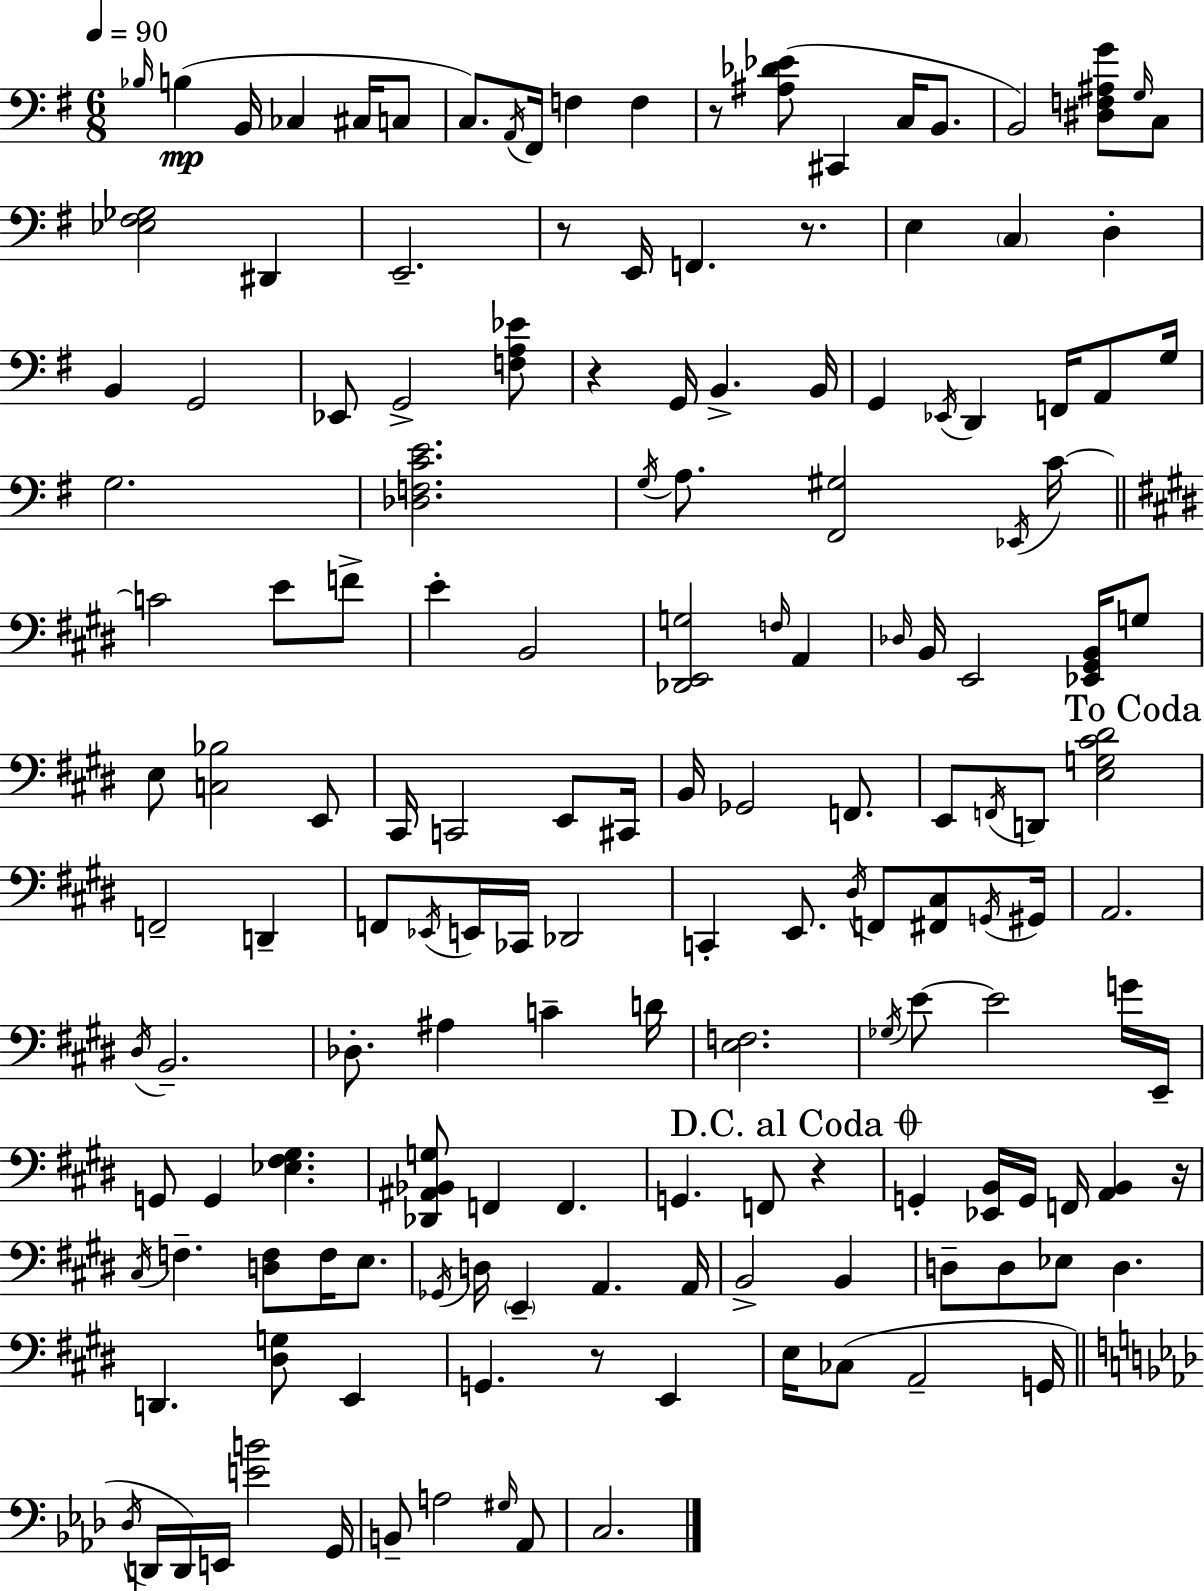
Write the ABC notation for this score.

X:1
T:
M:6/8
L:1/8
Q:1/4=90
K:Em clef=bass
{_B,/2} (!mp!=B,2 =B,,/2 _C,2 ^C,/2 =C, | C,3/2) {/A,,/2} F,,/2 =F,2 =F,2 | z ([^A,_D_E] ^C,,2 =C,/2 B,,3/2 | B,,4) [^D,=F,^A,G] {G,/2} C, |
[_E,F,_G,]4 ^D,,2 | !tenuto!E,,6 | z E,,/2 =F,,3 z3/2 | E,2 C,2 .D,2 |
B,,2 G,,4 | _E,, !accent!G,,4 [=F,A,_E] | z2 G,,/2 !accent!B,,3 B,,/2 | G,,2 {/_E,,/2} D,,2 =F,,/2 A,, G,/2 |
G,6 | [_D,=F,CE]6 | {/G,/2} A,3/2 [F,,^G,]4 {/_E,,/2} C/2- ||
K:E clef=bass
=C4 E !accent!=F | .E2 B,,4 | [_D,,E,,=G,]4 {=F,/2} A,,2 | {_D,/2} B,,/2 E,,4 [_E,,G,,B,,]/2 =G, |
E, [=C,_B,]4 E,, | C,,/2 =C,,4 E,, ^C,,/2 | B,,/2 _G,,4 =F,,3/2 | E,, {/=F,,/2} =D,, [E,=G,C^D]4 "^To Coda"|
!tenuto!=F,,4 !tenuto!=D,,2 | =F,, {/_E,,/2} =E,,/2 _C,,/2 _D,,4 | .=C,,2 E,,3/2 {/D,/2} =F,, [^F,,^C,] {/=G,,/2} ^G,,/2 | A,,6 |
{/D,/2} !tenuto!B,,6 | ._D,3/2 ^A,2 !tenuto!=C2 =D/2 | [E,=F,]6 | {/_G,/2} E- E4 =G/2 !tenuto!E,,/2 |
=G,, =G,,2 [_E,F,^G,]3 | [_D,,^A,,_B,,=G,] =F,,2 =F,,3 | =G,,3 =F,, z2 "^D.C. al Coda"| !coda!.=G,,2 [_E,,B,,]/2 =G,,/2 =F,,/2 [A,,B,,]2 z/2 |
{/C,/2} !tenuto!=F,3 [=D,=F,] =F,/2 E,3/2 | {/_G,,/2} =D,/2 !tenuto!E,,2 A,,3 A,,/2 | !accent!B,,4 B,,2 | !tenuto!=D, =D, _E, =D,3 |
=D,,3 [^D,=G,] E,,2 | =G,,3 z E,,2 | E,/2 (_C, !tenuto!A,,4 =G,,/2 ||
K:Ab clef=bass
{/D,/2} =D,,/2 =D,,/2) =E,,/2 [=E=B]4 G,,/2 | !tenuto!=B,, =A,4 {^G,/2} _A,, | C,6 |]